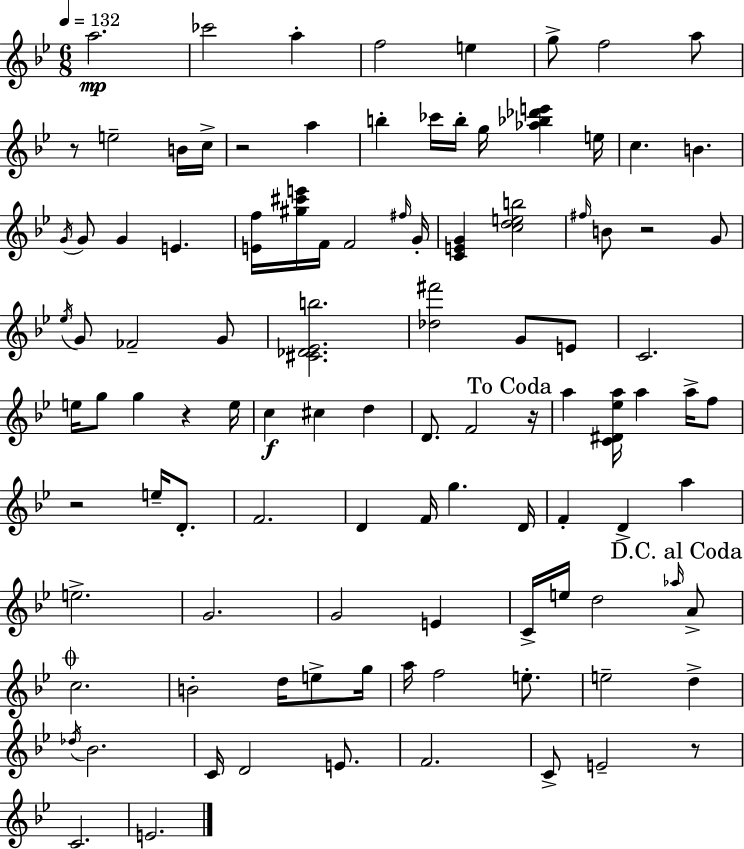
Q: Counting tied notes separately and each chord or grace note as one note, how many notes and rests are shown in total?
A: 104